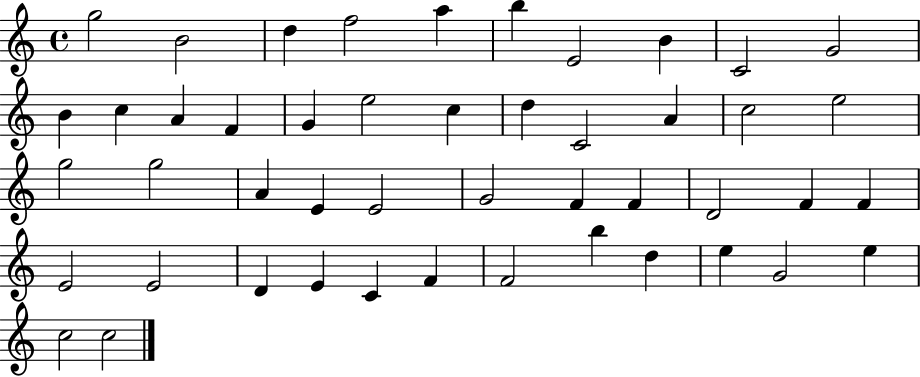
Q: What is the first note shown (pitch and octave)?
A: G5